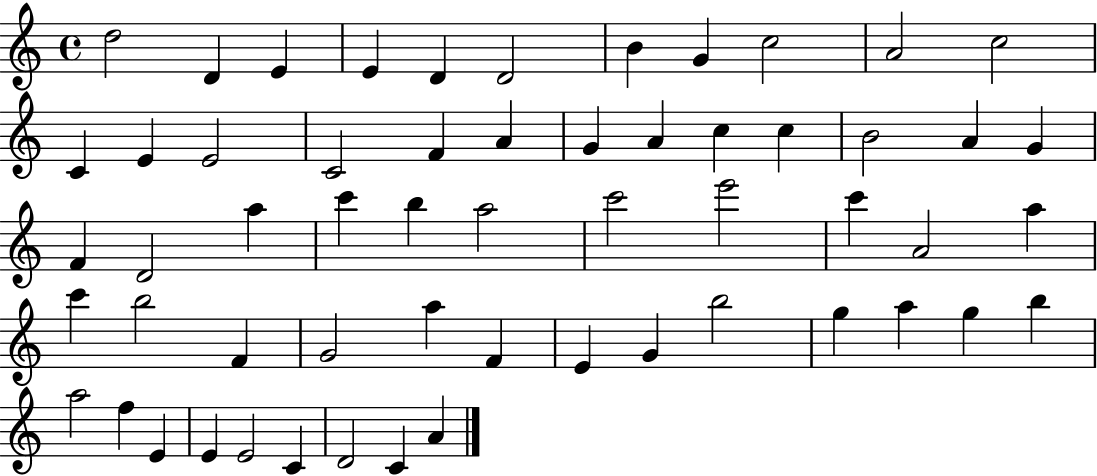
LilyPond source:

{
  \clef treble
  \time 4/4
  \defaultTimeSignature
  \key c \major
  d''2 d'4 e'4 | e'4 d'4 d'2 | b'4 g'4 c''2 | a'2 c''2 | \break c'4 e'4 e'2 | c'2 f'4 a'4 | g'4 a'4 c''4 c''4 | b'2 a'4 g'4 | \break f'4 d'2 a''4 | c'''4 b''4 a''2 | c'''2 e'''2 | c'''4 a'2 a''4 | \break c'''4 b''2 f'4 | g'2 a''4 f'4 | e'4 g'4 b''2 | g''4 a''4 g''4 b''4 | \break a''2 f''4 e'4 | e'4 e'2 c'4 | d'2 c'4 a'4 | \bar "|."
}